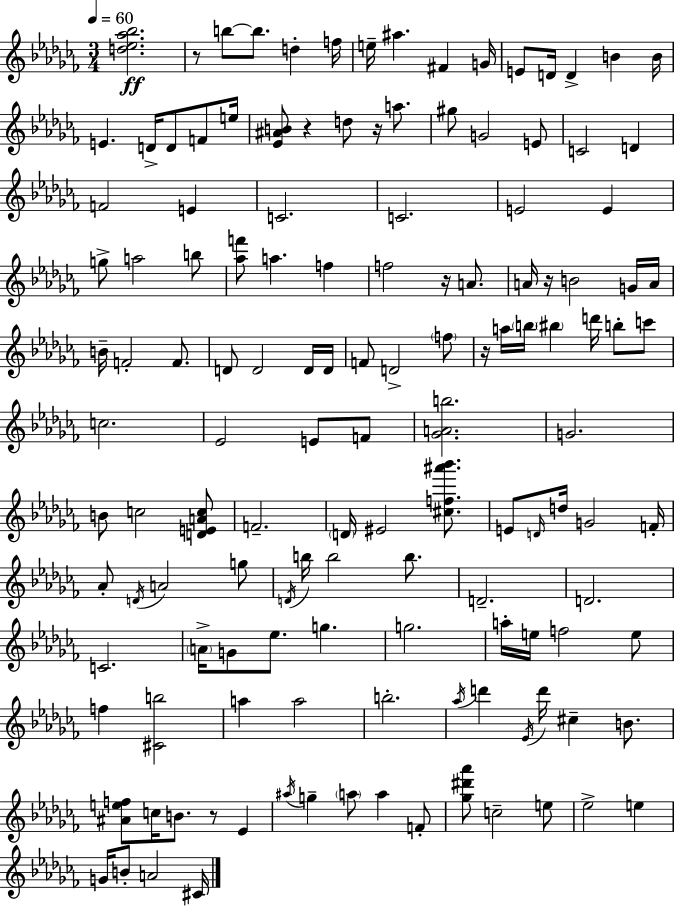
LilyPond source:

{
  \clef treble
  \numericTimeSignature
  \time 3/4
  \key aes \minor
  \tempo 4 = 60
  <d'' ees'' aes'' bes''>2.\ff | r8 b''8~ b''8. d''4-. f''16 | e''16-- ais''4. fis'4 g'16 | e'8 d'16 d'4-> b'4 b'16 | \break e'4. d'16-> d'8 f'8 e''16 | <ees' ais' b'>8 r4 d''8 r16 a''8. | gis''8 g'2 e'8 | c'2 d'4 | \break f'2 e'4 | c'2. | c'2. | e'2 e'4 | \break g''8-> a''2 b''8 | <aes'' f'''>8 a''4. f''4 | f''2 r16 a'8. | a'16 r16 b'2 g'16 a'16 | \break b'16-- f'2-. f'8. | d'8 d'2 d'16 d'16 | f'8 d'2-> \parenthesize f''8 | r16 a''16 \parenthesize b''16 \parenthesize bis''4 d'''16 b''8-. c'''8 | \break c''2. | ees'2 e'8 f'8 | <ges' a' b''>2. | g'2. | \break b'8 c''2 <d' e' a' c''>8 | f'2.-- | \parenthesize d'16 eis'2 <cis'' f'' ais''' bes'''>8. | e'8 \grace { d'16 } d''16 g'2 f'16-. | \break aes'8-. \acciaccatura { d'16 } a'2 g''8 | \acciaccatura { d'16 } b''16 b''2 b''8. | d'2.-- | d'2. | \break c'2. | \parenthesize a'16-> g'8 ees''8. g''4. | g''2. | a''16-. e''16 f''2 e''8 | \break f''4 <cis' b''>2 | a''4 a''2 | b''2.-. | \acciaccatura { aes''16 } d'''4 \acciaccatura { ees'16 } d'''16 cis''4-- b'8. | \break <ais' e'' f''>8 c''16 b'8. r8 ees'4 | \acciaccatura { ais''16 } g''4-- \parenthesize a''8 a''4 f'8-. | <ges'' dis''' aes'''>8 c''2-- e''8 | ees''2-> e''4 | \break g'16 b'8-. a'2 cis'16 | \bar "|."
}